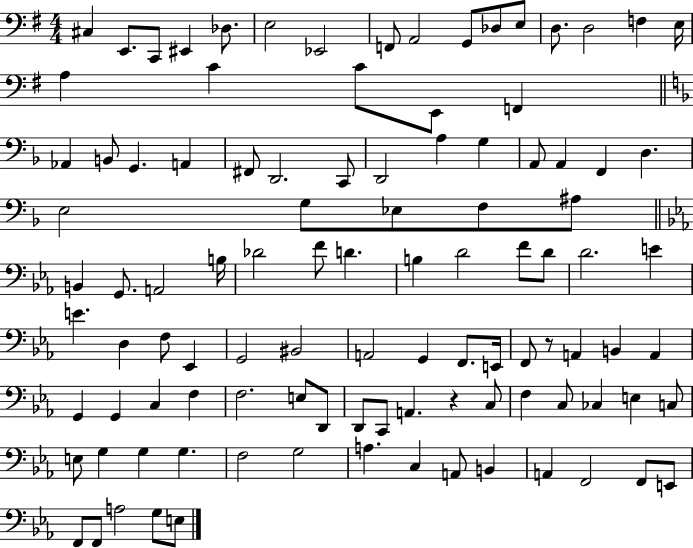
{
  \clef bass
  \numericTimeSignature
  \time 4/4
  \key g \major
  cis4 e,8. c,8 eis,4 des8. | e2 ees,2 | f,8 a,2 g,8 des8 e8 | d8. d2 f4 e16 | \break a4 c'4 c'8 e,8 f,4 | \bar "||" \break \key d \minor aes,4 b,8 g,4. a,4 | fis,8 d,2. c,8 | d,2 a4 g4 | a,8 a,4 f,4 d4. | \break e2 g8 ees8 f8 ais8 | \bar "||" \break \key c \minor b,4 g,8. a,2 b16 | des'2 f'8 d'4. | b4 d'2 f'8 d'8 | d'2. e'4 | \break e'4. d4 f8 ees,4 | g,2 bis,2 | a,2 g,4 f,8. e,16 | f,8 r8 a,4 b,4 a,4 | \break g,4 g,4 c4 f4 | f2. e8 d,8 | d,8 c,8 a,4. r4 c8 | f4 c8 ces4 e4 c8 | \break e8 g4 g4 g4. | f2 g2 | a4. c4 a,8 b,4 | a,4 f,2 f,8 e,8 | \break f,8 f,8 a2 g8 e8 | \bar "|."
}